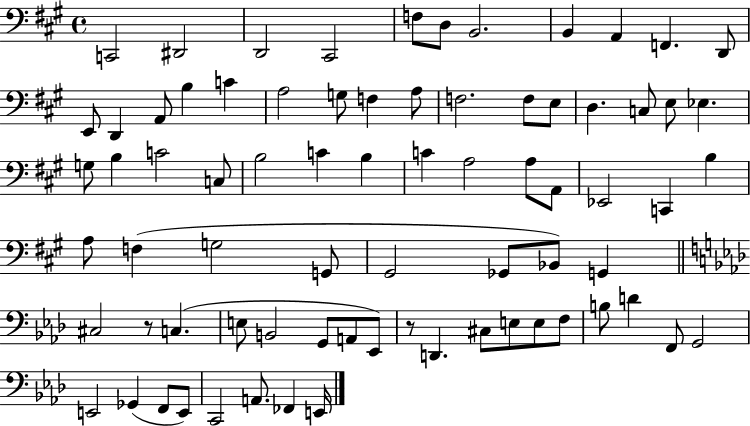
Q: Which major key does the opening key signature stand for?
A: A major